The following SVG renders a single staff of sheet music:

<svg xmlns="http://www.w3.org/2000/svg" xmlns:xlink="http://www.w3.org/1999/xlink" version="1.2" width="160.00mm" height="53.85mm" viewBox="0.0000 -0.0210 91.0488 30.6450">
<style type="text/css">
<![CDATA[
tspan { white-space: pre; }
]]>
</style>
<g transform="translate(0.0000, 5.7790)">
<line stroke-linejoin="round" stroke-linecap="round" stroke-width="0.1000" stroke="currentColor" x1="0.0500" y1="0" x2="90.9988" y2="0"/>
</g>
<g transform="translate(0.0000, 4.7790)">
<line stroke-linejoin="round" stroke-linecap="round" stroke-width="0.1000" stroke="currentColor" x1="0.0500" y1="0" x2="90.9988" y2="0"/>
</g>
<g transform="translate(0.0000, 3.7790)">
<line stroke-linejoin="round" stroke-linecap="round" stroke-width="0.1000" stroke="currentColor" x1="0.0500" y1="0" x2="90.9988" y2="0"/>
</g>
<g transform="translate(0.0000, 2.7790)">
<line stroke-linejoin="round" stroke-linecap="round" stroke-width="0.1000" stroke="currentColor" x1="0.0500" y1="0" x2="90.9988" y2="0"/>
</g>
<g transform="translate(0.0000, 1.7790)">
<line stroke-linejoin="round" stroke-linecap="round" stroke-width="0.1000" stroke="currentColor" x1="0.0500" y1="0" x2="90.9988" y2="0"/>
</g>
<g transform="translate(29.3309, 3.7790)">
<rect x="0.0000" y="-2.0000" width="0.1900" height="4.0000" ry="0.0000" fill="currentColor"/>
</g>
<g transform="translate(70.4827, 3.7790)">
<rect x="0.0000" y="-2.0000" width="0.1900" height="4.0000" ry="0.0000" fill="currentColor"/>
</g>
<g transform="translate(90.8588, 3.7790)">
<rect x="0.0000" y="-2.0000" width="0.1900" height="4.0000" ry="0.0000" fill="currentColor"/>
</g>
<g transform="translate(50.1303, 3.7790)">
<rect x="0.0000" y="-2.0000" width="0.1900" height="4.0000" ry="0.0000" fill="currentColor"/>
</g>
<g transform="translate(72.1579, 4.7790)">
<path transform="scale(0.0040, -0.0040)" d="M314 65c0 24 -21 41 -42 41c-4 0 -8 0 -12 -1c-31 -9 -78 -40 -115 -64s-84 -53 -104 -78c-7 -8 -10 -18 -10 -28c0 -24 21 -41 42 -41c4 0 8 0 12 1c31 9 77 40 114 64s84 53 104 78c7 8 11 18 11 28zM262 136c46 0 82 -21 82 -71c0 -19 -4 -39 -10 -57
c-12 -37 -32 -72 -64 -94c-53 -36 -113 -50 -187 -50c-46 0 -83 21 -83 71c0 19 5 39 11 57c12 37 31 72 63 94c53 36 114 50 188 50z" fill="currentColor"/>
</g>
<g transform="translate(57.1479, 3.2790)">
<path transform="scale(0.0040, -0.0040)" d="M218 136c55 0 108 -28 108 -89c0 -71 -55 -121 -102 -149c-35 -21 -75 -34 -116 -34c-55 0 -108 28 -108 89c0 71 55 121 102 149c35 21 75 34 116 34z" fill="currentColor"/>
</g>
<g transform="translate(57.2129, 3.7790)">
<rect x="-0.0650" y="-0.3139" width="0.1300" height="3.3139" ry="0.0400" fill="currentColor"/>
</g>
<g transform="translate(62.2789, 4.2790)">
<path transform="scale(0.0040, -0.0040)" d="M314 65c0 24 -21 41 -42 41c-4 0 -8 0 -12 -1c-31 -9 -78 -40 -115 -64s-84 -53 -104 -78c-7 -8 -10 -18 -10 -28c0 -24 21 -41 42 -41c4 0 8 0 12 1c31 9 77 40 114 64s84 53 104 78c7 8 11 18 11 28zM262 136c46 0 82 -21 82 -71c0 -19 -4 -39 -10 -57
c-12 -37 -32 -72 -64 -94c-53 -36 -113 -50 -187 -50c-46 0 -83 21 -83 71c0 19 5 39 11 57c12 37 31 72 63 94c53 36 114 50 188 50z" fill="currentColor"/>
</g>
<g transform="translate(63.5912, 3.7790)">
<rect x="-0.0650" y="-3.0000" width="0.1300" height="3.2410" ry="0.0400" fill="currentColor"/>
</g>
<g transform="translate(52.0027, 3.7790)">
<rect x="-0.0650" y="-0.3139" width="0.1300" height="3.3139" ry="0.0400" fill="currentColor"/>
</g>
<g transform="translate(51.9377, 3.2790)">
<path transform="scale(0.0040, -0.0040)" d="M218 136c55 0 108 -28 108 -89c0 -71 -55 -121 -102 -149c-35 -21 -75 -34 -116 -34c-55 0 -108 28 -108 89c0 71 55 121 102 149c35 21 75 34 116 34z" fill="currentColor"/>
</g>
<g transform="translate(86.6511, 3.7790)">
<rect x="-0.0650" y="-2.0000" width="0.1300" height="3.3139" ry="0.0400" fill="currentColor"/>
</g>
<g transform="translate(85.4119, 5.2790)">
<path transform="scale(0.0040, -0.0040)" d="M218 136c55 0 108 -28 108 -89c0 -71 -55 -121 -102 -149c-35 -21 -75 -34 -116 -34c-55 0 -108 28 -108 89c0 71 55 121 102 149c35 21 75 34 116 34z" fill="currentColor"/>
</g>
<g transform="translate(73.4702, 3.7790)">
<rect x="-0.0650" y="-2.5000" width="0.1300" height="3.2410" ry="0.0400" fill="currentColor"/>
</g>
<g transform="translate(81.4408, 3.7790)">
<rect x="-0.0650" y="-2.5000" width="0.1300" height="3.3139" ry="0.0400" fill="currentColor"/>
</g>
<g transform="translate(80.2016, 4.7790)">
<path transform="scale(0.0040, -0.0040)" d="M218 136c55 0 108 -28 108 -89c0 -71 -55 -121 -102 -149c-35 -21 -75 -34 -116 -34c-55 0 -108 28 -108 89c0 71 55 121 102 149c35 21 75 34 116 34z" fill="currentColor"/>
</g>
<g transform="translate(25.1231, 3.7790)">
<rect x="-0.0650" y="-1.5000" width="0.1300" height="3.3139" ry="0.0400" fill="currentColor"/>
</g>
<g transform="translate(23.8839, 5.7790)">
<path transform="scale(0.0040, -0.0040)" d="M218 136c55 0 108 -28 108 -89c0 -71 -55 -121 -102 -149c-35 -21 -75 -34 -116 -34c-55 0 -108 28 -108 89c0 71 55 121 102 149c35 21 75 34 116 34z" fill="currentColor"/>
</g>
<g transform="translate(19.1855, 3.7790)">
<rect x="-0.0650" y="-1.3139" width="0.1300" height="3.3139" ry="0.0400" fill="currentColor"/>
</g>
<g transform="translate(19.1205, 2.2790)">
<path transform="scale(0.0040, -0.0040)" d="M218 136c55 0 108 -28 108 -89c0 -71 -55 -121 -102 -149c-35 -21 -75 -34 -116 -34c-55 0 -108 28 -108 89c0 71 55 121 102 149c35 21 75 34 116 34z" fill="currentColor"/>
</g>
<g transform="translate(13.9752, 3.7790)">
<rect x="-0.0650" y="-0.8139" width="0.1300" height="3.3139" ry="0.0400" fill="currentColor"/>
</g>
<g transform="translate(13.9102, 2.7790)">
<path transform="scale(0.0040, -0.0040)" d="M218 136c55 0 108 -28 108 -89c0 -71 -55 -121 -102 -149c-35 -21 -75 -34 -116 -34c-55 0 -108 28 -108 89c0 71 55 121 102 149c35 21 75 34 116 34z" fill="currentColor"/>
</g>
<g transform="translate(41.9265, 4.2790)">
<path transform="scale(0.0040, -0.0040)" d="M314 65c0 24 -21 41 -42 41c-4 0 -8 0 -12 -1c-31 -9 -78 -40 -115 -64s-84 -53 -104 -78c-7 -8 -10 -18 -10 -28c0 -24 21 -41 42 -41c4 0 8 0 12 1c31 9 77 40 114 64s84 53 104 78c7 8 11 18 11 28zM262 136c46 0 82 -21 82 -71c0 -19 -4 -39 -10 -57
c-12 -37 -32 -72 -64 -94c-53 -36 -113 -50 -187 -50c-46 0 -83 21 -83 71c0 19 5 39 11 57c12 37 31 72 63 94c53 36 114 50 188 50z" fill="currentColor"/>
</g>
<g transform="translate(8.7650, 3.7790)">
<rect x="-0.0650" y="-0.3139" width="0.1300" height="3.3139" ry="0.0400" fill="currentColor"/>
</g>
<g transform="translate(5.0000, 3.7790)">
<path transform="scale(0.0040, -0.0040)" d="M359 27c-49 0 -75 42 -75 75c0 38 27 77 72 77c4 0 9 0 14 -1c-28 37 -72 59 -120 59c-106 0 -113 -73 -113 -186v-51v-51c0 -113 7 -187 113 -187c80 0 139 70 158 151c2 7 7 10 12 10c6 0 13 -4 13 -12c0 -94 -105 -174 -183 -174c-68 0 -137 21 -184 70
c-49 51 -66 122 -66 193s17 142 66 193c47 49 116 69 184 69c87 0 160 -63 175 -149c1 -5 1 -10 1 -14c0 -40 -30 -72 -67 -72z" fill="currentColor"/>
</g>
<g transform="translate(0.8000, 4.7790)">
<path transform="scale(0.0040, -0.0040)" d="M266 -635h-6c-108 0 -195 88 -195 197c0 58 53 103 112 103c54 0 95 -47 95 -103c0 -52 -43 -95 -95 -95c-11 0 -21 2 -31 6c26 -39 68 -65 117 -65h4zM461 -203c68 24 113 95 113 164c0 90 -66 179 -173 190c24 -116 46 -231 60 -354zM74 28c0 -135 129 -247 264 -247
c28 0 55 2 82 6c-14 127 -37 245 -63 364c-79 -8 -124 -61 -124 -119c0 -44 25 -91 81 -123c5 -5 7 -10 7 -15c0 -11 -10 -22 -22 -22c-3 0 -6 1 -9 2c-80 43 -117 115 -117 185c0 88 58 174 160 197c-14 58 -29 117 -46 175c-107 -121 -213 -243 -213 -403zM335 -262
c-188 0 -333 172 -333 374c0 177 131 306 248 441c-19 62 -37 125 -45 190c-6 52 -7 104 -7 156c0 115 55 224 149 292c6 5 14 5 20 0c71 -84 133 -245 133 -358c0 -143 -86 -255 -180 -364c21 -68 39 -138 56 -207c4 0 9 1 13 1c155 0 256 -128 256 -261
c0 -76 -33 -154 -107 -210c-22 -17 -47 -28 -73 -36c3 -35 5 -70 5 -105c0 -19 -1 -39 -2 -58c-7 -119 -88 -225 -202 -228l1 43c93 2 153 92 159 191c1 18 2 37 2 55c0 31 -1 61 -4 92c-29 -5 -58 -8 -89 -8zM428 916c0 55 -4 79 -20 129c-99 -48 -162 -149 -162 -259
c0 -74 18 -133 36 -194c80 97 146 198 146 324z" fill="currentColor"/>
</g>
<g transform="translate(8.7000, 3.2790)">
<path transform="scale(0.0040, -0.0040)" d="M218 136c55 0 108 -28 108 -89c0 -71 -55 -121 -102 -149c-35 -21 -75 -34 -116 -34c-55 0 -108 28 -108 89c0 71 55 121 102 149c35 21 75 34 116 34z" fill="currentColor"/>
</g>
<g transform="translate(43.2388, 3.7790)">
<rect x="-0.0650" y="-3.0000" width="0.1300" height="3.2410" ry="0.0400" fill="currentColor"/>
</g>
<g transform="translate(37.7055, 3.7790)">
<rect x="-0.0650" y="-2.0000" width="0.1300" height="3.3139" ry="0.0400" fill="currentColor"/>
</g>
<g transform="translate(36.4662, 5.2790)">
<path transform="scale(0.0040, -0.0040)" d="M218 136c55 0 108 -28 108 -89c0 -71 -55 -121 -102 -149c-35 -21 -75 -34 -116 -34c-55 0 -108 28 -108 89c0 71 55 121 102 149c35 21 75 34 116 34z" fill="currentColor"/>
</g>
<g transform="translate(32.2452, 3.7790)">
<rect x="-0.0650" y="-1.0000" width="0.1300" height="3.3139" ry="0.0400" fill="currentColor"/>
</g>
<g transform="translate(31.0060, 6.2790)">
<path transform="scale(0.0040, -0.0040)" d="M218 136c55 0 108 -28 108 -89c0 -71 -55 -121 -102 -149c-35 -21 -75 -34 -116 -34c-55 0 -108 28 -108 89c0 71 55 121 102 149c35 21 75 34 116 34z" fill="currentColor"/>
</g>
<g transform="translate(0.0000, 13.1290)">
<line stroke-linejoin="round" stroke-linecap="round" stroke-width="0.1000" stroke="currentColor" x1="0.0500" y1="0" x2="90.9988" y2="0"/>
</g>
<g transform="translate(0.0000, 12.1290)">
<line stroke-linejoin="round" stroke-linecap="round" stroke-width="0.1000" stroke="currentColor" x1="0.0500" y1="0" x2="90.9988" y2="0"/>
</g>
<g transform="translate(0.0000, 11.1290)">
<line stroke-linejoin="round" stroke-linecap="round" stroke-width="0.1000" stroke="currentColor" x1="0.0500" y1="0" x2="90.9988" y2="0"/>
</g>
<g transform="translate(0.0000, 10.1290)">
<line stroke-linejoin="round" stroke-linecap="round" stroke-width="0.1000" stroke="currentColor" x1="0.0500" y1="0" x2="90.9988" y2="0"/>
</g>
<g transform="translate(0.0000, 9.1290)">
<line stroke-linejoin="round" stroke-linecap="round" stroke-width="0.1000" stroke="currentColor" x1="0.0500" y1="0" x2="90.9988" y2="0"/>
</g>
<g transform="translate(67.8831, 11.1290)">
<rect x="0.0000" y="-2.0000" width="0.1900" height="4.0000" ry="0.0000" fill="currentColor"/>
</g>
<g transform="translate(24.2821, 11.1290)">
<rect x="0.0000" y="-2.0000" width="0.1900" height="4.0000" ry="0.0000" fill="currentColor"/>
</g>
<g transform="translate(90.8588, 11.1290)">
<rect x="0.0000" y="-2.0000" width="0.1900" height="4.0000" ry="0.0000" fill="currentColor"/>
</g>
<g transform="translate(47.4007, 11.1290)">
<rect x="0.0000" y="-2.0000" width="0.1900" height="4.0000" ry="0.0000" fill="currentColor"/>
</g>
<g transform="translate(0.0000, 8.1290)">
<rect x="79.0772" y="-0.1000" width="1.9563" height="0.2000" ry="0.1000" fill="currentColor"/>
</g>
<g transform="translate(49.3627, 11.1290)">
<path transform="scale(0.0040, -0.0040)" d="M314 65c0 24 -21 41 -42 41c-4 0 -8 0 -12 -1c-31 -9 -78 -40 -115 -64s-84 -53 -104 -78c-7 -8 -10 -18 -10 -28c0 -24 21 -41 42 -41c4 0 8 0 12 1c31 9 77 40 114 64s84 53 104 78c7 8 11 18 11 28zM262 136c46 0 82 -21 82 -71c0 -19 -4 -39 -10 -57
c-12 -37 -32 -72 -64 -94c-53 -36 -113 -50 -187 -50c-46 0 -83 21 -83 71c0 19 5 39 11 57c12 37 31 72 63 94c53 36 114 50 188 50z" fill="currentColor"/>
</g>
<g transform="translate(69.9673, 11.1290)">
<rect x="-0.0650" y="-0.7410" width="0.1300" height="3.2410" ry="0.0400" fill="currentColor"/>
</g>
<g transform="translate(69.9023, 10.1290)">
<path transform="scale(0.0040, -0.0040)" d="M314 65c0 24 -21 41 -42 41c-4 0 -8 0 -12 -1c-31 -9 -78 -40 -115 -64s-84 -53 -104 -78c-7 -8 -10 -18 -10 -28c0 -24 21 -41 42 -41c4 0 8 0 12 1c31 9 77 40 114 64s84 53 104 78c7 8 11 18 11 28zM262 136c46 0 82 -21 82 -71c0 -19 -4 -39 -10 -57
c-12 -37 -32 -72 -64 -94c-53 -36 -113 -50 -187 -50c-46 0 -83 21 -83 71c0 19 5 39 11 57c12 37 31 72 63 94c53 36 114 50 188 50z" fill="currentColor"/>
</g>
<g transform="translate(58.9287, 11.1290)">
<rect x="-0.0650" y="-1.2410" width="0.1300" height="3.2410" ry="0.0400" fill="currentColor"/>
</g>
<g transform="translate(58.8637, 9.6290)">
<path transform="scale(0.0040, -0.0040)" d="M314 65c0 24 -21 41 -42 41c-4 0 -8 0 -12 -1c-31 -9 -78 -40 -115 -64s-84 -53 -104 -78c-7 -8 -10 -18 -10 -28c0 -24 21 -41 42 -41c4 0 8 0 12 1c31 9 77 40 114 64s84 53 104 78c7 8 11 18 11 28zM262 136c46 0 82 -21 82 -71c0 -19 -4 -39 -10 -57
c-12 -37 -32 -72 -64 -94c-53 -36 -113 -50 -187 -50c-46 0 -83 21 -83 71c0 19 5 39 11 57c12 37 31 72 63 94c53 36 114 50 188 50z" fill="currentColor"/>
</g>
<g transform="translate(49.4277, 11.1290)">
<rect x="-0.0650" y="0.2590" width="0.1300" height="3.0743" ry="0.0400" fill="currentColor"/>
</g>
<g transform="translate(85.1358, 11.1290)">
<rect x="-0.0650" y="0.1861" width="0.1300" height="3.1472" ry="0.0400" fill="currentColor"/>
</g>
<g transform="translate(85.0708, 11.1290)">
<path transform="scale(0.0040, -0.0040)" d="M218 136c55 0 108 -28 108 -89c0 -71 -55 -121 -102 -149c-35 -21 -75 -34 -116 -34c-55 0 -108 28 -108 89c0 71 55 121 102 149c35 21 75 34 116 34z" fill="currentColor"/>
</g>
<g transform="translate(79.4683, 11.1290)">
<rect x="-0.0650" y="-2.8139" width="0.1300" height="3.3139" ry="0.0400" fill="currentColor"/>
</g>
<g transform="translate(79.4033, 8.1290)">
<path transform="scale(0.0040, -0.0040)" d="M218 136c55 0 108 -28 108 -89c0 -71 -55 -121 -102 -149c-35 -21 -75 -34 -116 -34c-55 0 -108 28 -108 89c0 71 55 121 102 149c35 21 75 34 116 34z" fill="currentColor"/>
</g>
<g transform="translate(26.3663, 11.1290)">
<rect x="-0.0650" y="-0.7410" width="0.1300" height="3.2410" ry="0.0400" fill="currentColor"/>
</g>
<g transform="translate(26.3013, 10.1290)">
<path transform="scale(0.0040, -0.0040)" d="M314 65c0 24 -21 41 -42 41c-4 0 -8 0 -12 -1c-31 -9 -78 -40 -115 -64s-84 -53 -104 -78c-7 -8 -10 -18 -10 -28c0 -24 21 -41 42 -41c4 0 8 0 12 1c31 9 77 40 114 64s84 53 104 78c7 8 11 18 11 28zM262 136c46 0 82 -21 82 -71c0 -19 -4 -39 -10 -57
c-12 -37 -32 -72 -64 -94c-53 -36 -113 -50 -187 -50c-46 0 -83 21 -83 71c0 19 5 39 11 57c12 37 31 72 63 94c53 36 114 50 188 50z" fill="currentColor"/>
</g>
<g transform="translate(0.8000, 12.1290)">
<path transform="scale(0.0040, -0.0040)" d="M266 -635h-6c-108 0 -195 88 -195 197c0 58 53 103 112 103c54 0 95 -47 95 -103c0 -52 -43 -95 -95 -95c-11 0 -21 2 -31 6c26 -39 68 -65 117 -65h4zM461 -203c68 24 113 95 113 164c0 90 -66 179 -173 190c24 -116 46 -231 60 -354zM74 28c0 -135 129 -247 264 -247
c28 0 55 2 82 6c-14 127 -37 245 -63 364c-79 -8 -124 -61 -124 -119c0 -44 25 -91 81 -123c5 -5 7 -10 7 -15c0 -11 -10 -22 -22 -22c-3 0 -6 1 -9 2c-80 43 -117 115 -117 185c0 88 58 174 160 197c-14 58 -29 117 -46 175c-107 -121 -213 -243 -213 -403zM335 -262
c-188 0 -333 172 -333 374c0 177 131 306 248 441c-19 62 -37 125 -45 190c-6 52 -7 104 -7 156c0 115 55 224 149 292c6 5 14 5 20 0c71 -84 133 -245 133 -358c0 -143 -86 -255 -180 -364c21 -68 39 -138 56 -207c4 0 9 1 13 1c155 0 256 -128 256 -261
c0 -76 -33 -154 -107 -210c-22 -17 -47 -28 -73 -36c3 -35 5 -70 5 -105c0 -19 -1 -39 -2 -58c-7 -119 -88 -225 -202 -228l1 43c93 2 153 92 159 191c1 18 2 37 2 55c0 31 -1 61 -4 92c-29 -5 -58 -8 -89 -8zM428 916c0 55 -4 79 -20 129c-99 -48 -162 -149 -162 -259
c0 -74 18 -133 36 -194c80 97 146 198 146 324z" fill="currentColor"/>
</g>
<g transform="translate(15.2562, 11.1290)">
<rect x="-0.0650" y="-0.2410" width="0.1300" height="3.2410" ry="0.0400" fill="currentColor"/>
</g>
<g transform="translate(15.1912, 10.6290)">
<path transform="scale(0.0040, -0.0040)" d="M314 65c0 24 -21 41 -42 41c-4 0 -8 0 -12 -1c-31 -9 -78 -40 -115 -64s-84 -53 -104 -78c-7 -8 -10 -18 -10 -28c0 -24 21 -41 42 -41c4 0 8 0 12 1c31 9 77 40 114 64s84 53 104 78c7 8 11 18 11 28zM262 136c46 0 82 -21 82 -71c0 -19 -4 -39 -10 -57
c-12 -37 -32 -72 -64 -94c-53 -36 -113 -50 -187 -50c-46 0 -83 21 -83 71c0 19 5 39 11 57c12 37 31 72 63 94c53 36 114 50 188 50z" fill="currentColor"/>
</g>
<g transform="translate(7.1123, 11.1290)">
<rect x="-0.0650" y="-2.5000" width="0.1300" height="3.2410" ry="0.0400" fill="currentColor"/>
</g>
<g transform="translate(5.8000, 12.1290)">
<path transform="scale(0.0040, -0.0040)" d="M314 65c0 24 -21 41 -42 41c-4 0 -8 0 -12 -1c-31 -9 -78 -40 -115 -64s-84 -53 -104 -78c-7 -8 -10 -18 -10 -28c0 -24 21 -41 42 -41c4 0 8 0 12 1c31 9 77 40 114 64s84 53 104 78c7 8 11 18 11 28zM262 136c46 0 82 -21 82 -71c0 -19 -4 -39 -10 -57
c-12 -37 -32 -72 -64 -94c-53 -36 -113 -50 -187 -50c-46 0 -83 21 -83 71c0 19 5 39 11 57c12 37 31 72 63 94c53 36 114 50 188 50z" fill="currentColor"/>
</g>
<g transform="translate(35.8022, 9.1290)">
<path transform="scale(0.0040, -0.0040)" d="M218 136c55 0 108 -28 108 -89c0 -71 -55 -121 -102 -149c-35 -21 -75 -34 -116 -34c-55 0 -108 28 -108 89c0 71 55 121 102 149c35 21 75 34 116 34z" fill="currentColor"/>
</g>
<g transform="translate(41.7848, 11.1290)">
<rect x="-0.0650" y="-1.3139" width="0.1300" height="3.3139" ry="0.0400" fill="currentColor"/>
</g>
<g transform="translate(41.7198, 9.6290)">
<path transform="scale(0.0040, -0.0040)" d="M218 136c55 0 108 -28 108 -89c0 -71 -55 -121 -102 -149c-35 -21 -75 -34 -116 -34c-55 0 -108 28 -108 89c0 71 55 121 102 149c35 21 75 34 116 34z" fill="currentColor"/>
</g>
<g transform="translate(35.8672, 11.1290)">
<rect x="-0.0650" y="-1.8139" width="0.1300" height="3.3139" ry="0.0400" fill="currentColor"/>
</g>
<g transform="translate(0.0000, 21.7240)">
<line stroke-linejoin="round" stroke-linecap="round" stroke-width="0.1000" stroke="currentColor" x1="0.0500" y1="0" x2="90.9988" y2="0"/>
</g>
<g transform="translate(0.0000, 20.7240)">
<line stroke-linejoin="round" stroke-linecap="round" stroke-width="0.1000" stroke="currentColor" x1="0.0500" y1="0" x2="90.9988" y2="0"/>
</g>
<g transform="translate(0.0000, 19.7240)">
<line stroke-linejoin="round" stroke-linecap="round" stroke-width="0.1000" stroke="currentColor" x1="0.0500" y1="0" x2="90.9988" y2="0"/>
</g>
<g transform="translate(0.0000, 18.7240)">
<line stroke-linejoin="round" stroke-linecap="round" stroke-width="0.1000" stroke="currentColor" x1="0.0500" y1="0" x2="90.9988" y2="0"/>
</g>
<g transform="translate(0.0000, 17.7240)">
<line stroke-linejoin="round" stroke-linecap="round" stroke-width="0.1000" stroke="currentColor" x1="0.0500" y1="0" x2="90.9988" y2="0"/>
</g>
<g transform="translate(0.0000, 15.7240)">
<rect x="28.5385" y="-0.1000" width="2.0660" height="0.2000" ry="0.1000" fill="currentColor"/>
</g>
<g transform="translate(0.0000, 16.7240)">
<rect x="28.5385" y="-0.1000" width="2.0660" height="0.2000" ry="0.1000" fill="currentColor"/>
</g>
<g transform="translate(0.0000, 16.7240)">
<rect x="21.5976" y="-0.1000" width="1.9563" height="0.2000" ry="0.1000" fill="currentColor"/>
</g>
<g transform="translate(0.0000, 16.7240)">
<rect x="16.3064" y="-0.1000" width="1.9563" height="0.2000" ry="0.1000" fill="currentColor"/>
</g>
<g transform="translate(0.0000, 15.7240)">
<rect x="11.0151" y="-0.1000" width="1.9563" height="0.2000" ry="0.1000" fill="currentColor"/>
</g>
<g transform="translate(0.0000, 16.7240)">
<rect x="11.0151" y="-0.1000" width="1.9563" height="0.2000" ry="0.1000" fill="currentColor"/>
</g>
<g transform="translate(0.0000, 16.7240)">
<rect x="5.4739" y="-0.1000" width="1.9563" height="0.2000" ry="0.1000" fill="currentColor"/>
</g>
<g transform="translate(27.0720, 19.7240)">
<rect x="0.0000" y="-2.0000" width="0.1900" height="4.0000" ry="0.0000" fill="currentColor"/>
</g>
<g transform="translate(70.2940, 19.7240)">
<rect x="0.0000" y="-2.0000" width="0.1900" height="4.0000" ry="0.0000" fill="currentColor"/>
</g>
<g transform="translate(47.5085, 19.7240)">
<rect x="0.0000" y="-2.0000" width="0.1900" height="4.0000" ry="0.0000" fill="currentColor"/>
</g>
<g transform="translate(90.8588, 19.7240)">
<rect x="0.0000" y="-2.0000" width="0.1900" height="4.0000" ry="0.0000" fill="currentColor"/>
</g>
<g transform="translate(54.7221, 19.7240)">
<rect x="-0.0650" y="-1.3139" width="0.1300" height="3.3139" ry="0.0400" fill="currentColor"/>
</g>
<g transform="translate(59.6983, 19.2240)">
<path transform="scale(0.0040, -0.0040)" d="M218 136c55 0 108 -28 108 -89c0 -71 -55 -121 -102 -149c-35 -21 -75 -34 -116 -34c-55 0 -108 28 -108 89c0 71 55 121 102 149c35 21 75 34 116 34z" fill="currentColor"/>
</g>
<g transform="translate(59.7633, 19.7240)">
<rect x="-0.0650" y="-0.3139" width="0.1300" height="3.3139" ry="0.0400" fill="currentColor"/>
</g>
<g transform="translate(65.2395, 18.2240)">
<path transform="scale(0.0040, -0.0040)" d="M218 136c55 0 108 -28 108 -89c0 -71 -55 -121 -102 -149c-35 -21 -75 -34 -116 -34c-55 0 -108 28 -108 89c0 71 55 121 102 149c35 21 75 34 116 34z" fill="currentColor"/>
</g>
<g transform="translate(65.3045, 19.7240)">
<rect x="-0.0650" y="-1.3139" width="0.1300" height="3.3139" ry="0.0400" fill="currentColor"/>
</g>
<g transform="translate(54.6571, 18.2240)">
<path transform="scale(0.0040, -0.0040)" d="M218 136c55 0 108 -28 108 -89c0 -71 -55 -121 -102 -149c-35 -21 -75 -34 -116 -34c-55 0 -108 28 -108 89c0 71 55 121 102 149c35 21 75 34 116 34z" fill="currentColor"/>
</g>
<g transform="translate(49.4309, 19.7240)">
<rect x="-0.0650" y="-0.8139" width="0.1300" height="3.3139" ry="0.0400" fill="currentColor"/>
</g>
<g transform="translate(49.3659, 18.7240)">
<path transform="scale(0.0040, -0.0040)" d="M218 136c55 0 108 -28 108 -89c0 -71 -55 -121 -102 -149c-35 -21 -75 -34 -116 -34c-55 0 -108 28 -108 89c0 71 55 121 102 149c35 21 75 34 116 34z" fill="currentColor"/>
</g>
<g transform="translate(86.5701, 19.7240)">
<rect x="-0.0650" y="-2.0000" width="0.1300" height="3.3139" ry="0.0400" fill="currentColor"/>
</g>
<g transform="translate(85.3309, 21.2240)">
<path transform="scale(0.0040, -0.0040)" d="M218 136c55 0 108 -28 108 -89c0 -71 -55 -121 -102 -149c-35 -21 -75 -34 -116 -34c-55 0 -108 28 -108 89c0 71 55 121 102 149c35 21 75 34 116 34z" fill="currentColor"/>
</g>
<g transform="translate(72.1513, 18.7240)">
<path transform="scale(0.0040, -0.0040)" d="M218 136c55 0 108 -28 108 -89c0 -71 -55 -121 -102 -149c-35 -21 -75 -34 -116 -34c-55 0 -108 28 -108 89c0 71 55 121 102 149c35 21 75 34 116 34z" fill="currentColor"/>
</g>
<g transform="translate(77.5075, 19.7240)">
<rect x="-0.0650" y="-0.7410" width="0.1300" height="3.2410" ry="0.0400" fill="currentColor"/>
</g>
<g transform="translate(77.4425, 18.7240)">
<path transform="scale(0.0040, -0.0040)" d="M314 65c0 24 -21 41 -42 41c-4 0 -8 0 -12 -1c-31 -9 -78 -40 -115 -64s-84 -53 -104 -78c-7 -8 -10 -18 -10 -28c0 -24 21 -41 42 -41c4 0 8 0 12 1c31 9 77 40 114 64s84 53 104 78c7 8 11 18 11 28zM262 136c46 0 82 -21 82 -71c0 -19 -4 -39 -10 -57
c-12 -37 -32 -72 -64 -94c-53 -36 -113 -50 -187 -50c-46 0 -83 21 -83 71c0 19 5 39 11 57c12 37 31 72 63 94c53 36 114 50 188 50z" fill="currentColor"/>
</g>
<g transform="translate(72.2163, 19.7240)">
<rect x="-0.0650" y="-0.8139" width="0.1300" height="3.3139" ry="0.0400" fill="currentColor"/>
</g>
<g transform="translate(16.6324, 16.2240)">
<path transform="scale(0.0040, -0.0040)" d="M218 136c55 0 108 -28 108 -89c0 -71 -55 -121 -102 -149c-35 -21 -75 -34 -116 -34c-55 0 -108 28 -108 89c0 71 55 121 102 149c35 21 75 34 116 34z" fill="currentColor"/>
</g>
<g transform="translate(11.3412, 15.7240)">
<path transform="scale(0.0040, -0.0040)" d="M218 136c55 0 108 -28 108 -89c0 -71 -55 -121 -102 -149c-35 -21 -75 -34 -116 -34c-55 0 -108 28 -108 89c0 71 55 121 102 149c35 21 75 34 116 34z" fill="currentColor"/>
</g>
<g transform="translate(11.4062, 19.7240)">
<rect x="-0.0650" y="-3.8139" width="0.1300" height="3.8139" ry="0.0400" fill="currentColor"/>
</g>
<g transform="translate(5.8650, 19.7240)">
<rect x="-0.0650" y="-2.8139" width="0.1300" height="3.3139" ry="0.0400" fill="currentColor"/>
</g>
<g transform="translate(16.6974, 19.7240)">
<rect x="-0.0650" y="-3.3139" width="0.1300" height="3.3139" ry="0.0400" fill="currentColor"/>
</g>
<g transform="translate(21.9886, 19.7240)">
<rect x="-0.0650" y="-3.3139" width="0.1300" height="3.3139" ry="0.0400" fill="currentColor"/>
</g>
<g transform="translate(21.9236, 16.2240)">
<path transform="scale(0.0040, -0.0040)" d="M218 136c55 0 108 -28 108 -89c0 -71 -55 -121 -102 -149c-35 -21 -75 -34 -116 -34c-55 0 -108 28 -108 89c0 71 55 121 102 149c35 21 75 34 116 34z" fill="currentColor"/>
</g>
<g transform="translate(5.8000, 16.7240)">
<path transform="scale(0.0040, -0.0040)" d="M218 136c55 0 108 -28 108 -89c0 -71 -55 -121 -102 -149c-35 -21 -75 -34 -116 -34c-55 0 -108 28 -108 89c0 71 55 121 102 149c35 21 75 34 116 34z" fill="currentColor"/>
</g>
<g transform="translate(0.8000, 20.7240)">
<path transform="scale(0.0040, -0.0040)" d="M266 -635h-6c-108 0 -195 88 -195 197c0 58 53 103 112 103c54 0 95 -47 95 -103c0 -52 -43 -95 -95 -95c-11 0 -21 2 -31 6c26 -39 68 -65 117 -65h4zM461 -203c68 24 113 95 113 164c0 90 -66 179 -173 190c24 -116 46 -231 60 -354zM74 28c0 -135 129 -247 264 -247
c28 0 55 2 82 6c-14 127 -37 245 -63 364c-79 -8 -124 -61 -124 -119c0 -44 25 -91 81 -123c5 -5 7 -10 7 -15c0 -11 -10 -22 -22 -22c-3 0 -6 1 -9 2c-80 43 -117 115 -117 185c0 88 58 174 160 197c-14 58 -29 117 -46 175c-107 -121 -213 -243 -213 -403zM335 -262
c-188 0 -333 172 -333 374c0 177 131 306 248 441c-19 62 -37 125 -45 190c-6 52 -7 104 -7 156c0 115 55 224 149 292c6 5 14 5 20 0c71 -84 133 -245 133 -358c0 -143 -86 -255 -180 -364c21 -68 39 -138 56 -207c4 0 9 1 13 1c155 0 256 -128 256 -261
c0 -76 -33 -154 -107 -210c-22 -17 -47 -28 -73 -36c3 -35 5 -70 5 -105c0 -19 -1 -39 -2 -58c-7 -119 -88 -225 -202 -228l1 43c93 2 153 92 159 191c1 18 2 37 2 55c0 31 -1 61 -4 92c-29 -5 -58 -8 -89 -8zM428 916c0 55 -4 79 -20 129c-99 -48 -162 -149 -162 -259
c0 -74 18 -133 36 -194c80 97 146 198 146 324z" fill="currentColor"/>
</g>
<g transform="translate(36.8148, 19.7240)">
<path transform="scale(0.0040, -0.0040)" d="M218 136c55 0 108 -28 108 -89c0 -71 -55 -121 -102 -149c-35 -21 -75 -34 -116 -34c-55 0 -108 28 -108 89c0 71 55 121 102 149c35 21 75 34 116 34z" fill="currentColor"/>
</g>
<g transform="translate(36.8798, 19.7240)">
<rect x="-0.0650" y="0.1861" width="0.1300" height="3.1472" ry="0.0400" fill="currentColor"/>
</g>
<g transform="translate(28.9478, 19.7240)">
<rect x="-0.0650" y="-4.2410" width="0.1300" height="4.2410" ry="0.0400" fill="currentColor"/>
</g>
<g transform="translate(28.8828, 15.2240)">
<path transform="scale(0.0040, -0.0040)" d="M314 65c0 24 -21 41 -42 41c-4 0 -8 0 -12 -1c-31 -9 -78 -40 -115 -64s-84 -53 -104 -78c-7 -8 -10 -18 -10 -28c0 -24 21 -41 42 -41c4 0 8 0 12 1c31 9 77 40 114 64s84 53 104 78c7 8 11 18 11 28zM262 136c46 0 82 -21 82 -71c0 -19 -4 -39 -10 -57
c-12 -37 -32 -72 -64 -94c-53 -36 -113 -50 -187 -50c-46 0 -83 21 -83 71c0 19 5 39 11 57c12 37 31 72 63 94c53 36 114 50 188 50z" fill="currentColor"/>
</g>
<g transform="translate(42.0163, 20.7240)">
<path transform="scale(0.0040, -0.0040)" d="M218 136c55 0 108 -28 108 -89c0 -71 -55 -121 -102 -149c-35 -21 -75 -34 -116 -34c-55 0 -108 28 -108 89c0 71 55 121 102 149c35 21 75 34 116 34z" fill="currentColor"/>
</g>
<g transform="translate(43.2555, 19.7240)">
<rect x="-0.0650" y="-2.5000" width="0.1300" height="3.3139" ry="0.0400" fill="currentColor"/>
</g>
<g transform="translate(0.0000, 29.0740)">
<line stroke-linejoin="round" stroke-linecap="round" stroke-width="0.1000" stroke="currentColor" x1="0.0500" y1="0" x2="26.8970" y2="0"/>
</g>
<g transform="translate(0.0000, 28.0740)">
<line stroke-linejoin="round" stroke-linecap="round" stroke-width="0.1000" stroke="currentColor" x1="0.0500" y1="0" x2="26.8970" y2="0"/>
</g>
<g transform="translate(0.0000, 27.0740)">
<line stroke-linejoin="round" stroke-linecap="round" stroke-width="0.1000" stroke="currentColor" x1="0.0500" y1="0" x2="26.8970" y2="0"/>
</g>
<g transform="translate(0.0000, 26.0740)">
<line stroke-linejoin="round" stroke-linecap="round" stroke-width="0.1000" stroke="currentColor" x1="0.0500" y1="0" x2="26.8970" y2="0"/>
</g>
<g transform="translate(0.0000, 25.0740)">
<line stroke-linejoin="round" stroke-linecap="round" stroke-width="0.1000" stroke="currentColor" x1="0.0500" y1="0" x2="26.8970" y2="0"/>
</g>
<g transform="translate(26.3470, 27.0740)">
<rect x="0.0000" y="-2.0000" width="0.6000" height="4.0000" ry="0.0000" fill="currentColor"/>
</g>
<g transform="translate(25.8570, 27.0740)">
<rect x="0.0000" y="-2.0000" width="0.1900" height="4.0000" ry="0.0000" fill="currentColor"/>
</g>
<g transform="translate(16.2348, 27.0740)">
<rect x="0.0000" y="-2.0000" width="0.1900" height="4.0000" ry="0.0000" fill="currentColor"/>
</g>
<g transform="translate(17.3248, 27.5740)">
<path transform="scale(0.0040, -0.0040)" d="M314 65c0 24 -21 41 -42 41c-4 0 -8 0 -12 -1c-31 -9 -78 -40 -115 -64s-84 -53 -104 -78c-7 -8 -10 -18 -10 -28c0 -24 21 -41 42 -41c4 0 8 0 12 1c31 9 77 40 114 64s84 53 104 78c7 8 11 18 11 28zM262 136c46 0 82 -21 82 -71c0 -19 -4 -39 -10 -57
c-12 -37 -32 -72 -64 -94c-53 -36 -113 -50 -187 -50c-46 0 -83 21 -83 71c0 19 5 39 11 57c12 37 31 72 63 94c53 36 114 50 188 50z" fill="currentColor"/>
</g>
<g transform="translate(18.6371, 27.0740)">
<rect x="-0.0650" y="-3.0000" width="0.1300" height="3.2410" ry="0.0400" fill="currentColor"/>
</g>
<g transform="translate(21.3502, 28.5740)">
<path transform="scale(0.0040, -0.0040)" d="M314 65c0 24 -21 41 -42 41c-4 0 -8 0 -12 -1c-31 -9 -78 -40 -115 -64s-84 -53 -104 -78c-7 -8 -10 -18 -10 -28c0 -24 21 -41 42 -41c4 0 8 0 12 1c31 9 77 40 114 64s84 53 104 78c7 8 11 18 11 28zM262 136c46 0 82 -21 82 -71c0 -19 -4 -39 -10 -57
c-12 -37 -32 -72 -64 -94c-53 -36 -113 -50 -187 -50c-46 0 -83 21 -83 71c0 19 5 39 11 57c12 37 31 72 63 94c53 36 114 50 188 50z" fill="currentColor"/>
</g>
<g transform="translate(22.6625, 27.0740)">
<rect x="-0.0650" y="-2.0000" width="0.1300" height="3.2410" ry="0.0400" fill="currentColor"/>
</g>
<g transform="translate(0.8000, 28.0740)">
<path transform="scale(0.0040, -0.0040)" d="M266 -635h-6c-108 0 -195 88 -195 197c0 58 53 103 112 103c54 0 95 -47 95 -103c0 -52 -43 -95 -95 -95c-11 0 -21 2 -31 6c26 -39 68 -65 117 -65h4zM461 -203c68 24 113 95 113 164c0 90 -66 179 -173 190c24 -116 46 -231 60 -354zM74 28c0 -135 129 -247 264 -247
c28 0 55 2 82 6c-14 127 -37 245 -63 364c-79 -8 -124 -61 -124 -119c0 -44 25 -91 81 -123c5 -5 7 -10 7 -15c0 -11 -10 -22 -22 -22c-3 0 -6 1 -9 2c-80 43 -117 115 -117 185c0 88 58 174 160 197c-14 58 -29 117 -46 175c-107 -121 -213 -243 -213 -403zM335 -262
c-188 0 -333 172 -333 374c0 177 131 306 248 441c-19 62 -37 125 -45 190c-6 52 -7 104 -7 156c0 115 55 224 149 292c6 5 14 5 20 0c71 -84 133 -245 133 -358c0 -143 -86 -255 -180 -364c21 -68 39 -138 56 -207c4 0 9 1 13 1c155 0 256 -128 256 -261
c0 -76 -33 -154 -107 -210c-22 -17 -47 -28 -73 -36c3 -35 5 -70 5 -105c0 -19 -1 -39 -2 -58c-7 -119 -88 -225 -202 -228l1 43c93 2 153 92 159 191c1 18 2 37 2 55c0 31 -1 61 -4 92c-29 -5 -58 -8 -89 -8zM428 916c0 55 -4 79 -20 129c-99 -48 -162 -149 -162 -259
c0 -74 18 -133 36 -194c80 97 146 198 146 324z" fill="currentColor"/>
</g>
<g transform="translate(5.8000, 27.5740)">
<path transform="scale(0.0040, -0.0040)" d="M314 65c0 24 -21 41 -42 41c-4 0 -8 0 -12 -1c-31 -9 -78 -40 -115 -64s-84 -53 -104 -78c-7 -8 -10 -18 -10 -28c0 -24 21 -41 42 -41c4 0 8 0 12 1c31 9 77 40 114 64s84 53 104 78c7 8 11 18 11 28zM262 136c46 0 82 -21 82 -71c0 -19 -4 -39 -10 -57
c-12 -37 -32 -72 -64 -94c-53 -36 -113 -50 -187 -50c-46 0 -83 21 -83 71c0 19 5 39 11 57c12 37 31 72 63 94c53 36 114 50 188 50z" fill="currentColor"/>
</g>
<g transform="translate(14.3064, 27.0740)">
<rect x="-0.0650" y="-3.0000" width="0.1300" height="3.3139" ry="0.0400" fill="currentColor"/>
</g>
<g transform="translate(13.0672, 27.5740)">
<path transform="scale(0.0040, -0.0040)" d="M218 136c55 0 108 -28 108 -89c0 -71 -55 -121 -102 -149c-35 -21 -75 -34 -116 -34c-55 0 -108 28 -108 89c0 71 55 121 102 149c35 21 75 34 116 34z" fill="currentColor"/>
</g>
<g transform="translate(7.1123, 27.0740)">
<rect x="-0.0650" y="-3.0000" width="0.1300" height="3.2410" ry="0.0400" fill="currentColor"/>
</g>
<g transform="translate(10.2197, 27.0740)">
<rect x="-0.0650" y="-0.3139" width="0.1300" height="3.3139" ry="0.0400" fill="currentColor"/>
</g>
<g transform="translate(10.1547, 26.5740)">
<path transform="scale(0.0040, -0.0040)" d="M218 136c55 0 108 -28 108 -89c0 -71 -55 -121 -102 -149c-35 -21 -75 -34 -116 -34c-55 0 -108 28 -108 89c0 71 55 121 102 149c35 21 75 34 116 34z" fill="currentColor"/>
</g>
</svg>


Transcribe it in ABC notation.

X:1
T:
M:C
L:1/8
K:C
c2 d2 e2 E2 | D2 F2 A4 | c2 c2 A4 | G4 G2 F2 |
G4 c4 | d4 f2 e2 | B4 e4 | d4 a2 B2 |
a2 c'2 b2 b2 | d'4 B2 G2 | d2 e2 c2 e2 | d2 d4 F2 |
A4 c2 A2 | A4 F4 |]